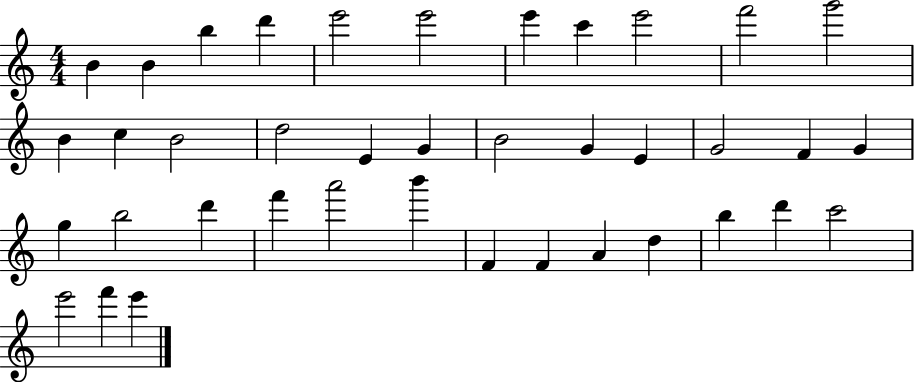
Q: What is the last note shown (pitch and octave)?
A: E6